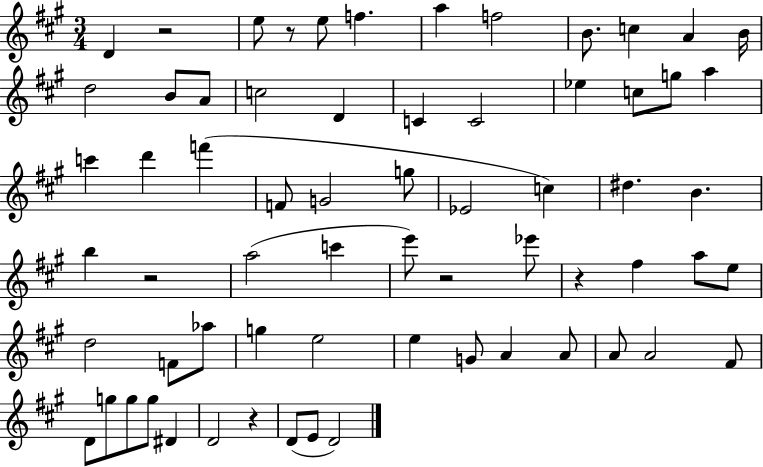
D4/q R/h E5/e R/e E5/e F5/q. A5/q F5/h B4/e. C5/q A4/q B4/s D5/h B4/e A4/e C5/h D4/q C4/q C4/h Eb5/q C5/e G5/e A5/q C6/q D6/q F6/q F4/e G4/h G5/e Eb4/h C5/q D#5/q. B4/q. B5/q R/h A5/h C6/q E6/e R/h Eb6/e R/q F#5/q A5/e E5/e D5/h F4/e Ab5/e G5/q E5/h E5/q G4/e A4/q A4/e A4/e A4/h F#4/e D4/e G5/e G5/e G5/e D#4/q D4/h R/q D4/e E4/e D4/h